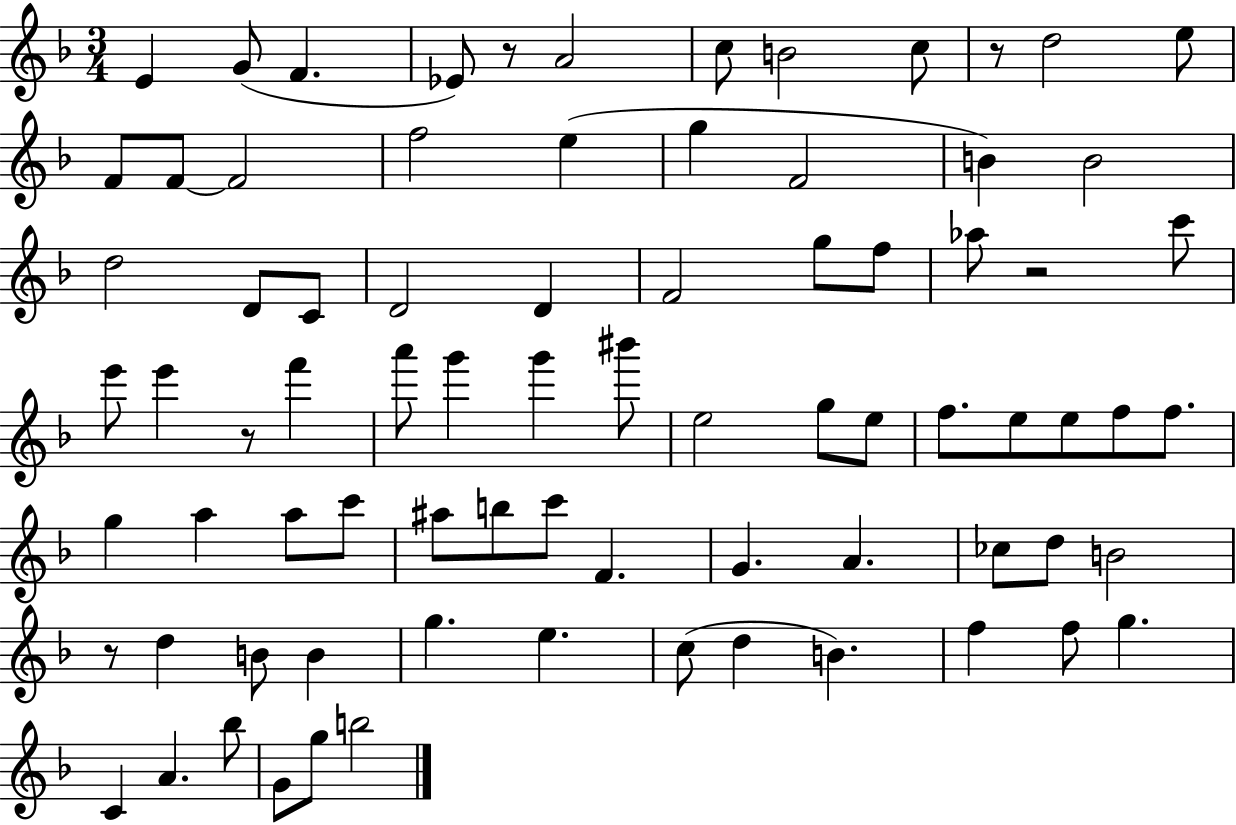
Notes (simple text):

E4/q G4/e F4/q. Eb4/e R/e A4/h C5/e B4/h C5/e R/e D5/h E5/e F4/e F4/e F4/h F5/h E5/q G5/q F4/h B4/q B4/h D5/h D4/e C4/e D4/h D4/q F4/h G5/e F5/e Ab5/e R/h C6/e E6/e E6/q R/e F6/q A6/e G6/q G6/q B#6/e E5/h G5/e E5/e F5/e. E5/e E5/e F5/e F5/e. G5/q A5/q A5/e C6/e A#5/e B5/e C6/e F4/q. G4/q. A4/q. Cb5/e D5/e B4/h R/e D5/q B4/e B4/q G5/q. E5/q. C5/e D5/q B4/q. F5/q F5/e G5/q. C4/q A4/q. Bb5/e G4/e G5/e B5/h